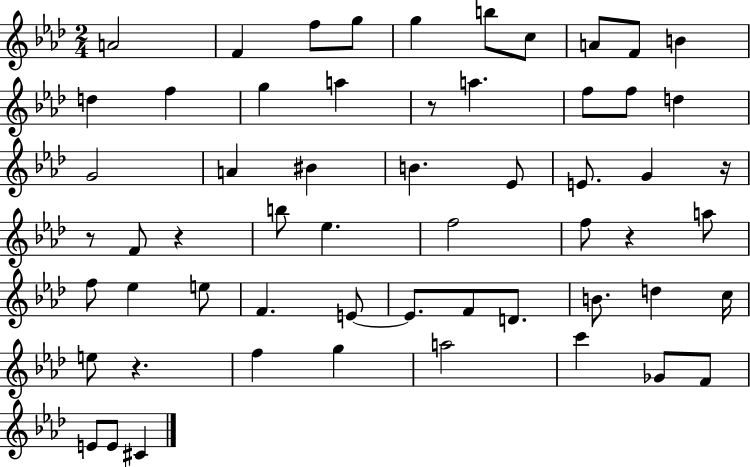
A4/h F4/q F5/e G5/e G5/q B5/e C5/e A4/e F4/e B4/q D5/q F5/q G5/q A5/q R/e A5/q. F5/e F5/e D5/q G4/h A4/q B#4/q B4/q. Eb4/e E4/e. G4/q R/s R/e F4/e R/q B5/e Eb5/q. F5/h F5/e R/q A5/e F5/e Eb5/q E5/e F4/q. E4/e E4/e. F4/e D4/e. B4/e. D5/q C5/s E5/e R/q. F5/q G5/q A5/h C6/q Gb4/e F4/e E4/e E4/e C#4/q